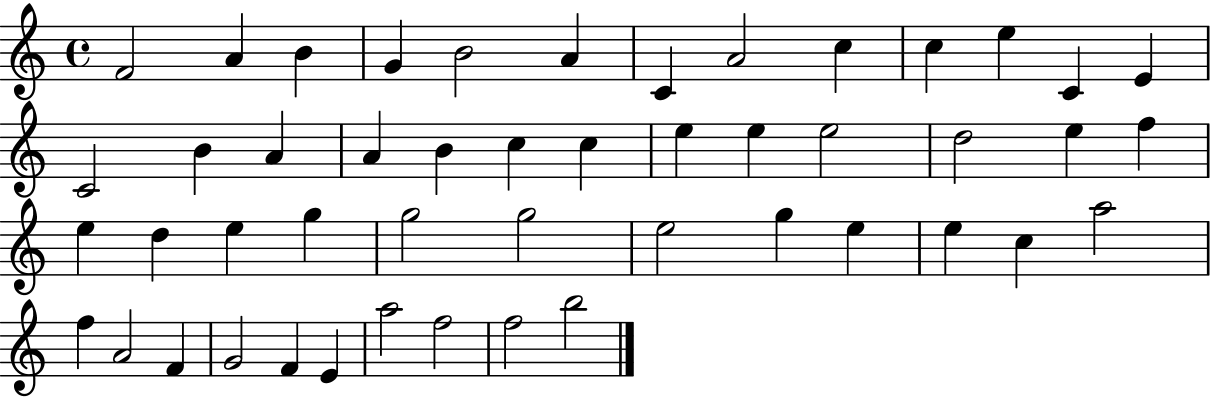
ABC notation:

X:1
T:
M:C
L:1/8
K:C
F4 A2 B2 | G2 B4 A2 | C2 A4 c2 | c2 e2 C2 E2 |
C4 B2 A2 | A2 B2 c2 c2 | e2 e2 e4 | d4 e2 f2 |
e2 d2 e2 g2 | g4 g4 | e4 g2 e2 | e2 c2 a4 |
f2 A4 F2 | G4 F2 E2 | a4 f4 | f4 b4 |]